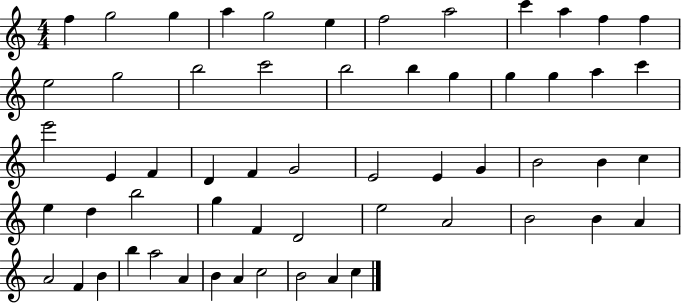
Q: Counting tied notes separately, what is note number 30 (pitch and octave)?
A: E4